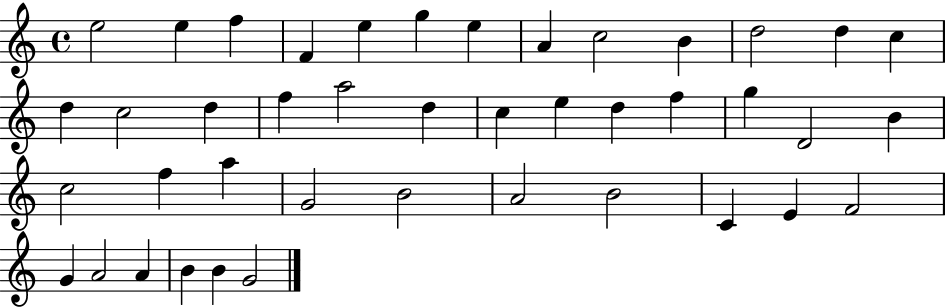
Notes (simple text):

E5/h E5/q F5/q F4/q E5/q G5/q E5/q A4/q C5/h B4/q D5/h D5/q C5/q D5/q C5/h D5/q F5/q A5/h D5/q C5/q E5/q D5/q F5/q G5/q D4/h B4/q C5/h F5/q A5/q G4/h B4/h A4/h B4/h C4/q E4/q F4/h G4/q A4/h A4/q B4/q B4/q G4/h